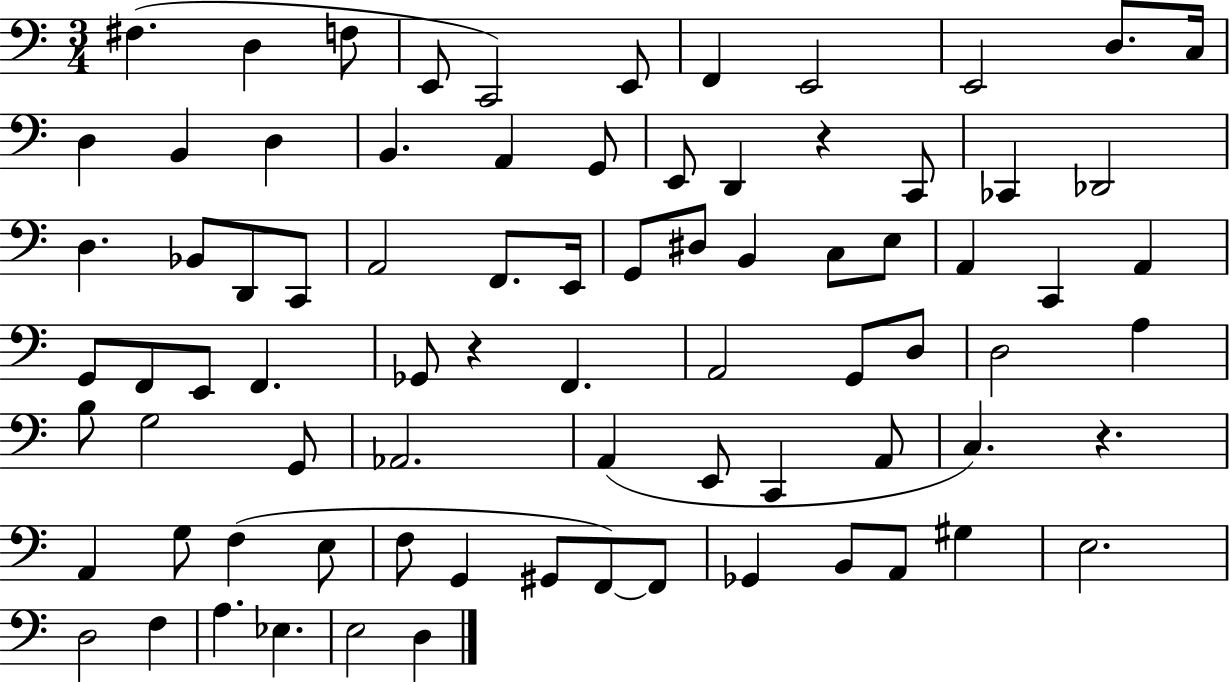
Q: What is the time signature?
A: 3/4